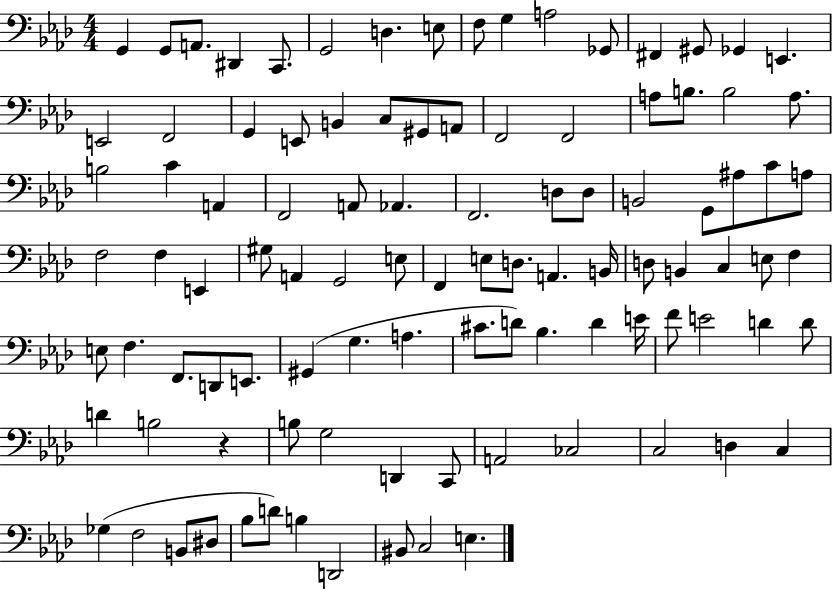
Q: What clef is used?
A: bass